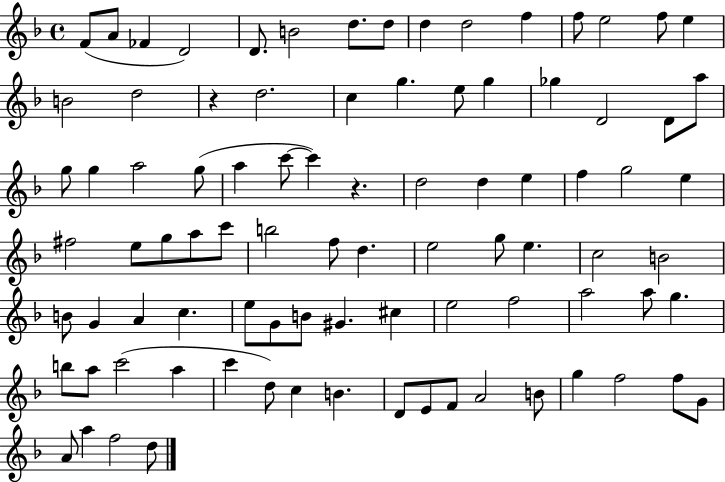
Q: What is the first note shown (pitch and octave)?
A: F4